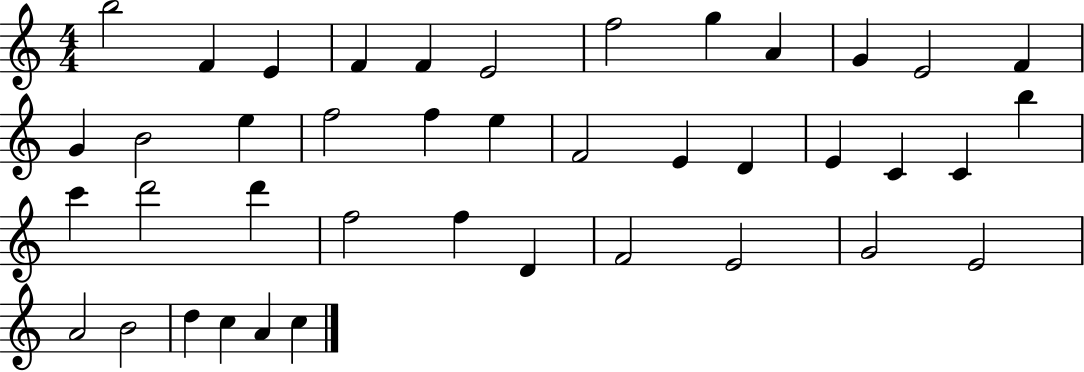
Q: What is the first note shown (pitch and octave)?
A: B5